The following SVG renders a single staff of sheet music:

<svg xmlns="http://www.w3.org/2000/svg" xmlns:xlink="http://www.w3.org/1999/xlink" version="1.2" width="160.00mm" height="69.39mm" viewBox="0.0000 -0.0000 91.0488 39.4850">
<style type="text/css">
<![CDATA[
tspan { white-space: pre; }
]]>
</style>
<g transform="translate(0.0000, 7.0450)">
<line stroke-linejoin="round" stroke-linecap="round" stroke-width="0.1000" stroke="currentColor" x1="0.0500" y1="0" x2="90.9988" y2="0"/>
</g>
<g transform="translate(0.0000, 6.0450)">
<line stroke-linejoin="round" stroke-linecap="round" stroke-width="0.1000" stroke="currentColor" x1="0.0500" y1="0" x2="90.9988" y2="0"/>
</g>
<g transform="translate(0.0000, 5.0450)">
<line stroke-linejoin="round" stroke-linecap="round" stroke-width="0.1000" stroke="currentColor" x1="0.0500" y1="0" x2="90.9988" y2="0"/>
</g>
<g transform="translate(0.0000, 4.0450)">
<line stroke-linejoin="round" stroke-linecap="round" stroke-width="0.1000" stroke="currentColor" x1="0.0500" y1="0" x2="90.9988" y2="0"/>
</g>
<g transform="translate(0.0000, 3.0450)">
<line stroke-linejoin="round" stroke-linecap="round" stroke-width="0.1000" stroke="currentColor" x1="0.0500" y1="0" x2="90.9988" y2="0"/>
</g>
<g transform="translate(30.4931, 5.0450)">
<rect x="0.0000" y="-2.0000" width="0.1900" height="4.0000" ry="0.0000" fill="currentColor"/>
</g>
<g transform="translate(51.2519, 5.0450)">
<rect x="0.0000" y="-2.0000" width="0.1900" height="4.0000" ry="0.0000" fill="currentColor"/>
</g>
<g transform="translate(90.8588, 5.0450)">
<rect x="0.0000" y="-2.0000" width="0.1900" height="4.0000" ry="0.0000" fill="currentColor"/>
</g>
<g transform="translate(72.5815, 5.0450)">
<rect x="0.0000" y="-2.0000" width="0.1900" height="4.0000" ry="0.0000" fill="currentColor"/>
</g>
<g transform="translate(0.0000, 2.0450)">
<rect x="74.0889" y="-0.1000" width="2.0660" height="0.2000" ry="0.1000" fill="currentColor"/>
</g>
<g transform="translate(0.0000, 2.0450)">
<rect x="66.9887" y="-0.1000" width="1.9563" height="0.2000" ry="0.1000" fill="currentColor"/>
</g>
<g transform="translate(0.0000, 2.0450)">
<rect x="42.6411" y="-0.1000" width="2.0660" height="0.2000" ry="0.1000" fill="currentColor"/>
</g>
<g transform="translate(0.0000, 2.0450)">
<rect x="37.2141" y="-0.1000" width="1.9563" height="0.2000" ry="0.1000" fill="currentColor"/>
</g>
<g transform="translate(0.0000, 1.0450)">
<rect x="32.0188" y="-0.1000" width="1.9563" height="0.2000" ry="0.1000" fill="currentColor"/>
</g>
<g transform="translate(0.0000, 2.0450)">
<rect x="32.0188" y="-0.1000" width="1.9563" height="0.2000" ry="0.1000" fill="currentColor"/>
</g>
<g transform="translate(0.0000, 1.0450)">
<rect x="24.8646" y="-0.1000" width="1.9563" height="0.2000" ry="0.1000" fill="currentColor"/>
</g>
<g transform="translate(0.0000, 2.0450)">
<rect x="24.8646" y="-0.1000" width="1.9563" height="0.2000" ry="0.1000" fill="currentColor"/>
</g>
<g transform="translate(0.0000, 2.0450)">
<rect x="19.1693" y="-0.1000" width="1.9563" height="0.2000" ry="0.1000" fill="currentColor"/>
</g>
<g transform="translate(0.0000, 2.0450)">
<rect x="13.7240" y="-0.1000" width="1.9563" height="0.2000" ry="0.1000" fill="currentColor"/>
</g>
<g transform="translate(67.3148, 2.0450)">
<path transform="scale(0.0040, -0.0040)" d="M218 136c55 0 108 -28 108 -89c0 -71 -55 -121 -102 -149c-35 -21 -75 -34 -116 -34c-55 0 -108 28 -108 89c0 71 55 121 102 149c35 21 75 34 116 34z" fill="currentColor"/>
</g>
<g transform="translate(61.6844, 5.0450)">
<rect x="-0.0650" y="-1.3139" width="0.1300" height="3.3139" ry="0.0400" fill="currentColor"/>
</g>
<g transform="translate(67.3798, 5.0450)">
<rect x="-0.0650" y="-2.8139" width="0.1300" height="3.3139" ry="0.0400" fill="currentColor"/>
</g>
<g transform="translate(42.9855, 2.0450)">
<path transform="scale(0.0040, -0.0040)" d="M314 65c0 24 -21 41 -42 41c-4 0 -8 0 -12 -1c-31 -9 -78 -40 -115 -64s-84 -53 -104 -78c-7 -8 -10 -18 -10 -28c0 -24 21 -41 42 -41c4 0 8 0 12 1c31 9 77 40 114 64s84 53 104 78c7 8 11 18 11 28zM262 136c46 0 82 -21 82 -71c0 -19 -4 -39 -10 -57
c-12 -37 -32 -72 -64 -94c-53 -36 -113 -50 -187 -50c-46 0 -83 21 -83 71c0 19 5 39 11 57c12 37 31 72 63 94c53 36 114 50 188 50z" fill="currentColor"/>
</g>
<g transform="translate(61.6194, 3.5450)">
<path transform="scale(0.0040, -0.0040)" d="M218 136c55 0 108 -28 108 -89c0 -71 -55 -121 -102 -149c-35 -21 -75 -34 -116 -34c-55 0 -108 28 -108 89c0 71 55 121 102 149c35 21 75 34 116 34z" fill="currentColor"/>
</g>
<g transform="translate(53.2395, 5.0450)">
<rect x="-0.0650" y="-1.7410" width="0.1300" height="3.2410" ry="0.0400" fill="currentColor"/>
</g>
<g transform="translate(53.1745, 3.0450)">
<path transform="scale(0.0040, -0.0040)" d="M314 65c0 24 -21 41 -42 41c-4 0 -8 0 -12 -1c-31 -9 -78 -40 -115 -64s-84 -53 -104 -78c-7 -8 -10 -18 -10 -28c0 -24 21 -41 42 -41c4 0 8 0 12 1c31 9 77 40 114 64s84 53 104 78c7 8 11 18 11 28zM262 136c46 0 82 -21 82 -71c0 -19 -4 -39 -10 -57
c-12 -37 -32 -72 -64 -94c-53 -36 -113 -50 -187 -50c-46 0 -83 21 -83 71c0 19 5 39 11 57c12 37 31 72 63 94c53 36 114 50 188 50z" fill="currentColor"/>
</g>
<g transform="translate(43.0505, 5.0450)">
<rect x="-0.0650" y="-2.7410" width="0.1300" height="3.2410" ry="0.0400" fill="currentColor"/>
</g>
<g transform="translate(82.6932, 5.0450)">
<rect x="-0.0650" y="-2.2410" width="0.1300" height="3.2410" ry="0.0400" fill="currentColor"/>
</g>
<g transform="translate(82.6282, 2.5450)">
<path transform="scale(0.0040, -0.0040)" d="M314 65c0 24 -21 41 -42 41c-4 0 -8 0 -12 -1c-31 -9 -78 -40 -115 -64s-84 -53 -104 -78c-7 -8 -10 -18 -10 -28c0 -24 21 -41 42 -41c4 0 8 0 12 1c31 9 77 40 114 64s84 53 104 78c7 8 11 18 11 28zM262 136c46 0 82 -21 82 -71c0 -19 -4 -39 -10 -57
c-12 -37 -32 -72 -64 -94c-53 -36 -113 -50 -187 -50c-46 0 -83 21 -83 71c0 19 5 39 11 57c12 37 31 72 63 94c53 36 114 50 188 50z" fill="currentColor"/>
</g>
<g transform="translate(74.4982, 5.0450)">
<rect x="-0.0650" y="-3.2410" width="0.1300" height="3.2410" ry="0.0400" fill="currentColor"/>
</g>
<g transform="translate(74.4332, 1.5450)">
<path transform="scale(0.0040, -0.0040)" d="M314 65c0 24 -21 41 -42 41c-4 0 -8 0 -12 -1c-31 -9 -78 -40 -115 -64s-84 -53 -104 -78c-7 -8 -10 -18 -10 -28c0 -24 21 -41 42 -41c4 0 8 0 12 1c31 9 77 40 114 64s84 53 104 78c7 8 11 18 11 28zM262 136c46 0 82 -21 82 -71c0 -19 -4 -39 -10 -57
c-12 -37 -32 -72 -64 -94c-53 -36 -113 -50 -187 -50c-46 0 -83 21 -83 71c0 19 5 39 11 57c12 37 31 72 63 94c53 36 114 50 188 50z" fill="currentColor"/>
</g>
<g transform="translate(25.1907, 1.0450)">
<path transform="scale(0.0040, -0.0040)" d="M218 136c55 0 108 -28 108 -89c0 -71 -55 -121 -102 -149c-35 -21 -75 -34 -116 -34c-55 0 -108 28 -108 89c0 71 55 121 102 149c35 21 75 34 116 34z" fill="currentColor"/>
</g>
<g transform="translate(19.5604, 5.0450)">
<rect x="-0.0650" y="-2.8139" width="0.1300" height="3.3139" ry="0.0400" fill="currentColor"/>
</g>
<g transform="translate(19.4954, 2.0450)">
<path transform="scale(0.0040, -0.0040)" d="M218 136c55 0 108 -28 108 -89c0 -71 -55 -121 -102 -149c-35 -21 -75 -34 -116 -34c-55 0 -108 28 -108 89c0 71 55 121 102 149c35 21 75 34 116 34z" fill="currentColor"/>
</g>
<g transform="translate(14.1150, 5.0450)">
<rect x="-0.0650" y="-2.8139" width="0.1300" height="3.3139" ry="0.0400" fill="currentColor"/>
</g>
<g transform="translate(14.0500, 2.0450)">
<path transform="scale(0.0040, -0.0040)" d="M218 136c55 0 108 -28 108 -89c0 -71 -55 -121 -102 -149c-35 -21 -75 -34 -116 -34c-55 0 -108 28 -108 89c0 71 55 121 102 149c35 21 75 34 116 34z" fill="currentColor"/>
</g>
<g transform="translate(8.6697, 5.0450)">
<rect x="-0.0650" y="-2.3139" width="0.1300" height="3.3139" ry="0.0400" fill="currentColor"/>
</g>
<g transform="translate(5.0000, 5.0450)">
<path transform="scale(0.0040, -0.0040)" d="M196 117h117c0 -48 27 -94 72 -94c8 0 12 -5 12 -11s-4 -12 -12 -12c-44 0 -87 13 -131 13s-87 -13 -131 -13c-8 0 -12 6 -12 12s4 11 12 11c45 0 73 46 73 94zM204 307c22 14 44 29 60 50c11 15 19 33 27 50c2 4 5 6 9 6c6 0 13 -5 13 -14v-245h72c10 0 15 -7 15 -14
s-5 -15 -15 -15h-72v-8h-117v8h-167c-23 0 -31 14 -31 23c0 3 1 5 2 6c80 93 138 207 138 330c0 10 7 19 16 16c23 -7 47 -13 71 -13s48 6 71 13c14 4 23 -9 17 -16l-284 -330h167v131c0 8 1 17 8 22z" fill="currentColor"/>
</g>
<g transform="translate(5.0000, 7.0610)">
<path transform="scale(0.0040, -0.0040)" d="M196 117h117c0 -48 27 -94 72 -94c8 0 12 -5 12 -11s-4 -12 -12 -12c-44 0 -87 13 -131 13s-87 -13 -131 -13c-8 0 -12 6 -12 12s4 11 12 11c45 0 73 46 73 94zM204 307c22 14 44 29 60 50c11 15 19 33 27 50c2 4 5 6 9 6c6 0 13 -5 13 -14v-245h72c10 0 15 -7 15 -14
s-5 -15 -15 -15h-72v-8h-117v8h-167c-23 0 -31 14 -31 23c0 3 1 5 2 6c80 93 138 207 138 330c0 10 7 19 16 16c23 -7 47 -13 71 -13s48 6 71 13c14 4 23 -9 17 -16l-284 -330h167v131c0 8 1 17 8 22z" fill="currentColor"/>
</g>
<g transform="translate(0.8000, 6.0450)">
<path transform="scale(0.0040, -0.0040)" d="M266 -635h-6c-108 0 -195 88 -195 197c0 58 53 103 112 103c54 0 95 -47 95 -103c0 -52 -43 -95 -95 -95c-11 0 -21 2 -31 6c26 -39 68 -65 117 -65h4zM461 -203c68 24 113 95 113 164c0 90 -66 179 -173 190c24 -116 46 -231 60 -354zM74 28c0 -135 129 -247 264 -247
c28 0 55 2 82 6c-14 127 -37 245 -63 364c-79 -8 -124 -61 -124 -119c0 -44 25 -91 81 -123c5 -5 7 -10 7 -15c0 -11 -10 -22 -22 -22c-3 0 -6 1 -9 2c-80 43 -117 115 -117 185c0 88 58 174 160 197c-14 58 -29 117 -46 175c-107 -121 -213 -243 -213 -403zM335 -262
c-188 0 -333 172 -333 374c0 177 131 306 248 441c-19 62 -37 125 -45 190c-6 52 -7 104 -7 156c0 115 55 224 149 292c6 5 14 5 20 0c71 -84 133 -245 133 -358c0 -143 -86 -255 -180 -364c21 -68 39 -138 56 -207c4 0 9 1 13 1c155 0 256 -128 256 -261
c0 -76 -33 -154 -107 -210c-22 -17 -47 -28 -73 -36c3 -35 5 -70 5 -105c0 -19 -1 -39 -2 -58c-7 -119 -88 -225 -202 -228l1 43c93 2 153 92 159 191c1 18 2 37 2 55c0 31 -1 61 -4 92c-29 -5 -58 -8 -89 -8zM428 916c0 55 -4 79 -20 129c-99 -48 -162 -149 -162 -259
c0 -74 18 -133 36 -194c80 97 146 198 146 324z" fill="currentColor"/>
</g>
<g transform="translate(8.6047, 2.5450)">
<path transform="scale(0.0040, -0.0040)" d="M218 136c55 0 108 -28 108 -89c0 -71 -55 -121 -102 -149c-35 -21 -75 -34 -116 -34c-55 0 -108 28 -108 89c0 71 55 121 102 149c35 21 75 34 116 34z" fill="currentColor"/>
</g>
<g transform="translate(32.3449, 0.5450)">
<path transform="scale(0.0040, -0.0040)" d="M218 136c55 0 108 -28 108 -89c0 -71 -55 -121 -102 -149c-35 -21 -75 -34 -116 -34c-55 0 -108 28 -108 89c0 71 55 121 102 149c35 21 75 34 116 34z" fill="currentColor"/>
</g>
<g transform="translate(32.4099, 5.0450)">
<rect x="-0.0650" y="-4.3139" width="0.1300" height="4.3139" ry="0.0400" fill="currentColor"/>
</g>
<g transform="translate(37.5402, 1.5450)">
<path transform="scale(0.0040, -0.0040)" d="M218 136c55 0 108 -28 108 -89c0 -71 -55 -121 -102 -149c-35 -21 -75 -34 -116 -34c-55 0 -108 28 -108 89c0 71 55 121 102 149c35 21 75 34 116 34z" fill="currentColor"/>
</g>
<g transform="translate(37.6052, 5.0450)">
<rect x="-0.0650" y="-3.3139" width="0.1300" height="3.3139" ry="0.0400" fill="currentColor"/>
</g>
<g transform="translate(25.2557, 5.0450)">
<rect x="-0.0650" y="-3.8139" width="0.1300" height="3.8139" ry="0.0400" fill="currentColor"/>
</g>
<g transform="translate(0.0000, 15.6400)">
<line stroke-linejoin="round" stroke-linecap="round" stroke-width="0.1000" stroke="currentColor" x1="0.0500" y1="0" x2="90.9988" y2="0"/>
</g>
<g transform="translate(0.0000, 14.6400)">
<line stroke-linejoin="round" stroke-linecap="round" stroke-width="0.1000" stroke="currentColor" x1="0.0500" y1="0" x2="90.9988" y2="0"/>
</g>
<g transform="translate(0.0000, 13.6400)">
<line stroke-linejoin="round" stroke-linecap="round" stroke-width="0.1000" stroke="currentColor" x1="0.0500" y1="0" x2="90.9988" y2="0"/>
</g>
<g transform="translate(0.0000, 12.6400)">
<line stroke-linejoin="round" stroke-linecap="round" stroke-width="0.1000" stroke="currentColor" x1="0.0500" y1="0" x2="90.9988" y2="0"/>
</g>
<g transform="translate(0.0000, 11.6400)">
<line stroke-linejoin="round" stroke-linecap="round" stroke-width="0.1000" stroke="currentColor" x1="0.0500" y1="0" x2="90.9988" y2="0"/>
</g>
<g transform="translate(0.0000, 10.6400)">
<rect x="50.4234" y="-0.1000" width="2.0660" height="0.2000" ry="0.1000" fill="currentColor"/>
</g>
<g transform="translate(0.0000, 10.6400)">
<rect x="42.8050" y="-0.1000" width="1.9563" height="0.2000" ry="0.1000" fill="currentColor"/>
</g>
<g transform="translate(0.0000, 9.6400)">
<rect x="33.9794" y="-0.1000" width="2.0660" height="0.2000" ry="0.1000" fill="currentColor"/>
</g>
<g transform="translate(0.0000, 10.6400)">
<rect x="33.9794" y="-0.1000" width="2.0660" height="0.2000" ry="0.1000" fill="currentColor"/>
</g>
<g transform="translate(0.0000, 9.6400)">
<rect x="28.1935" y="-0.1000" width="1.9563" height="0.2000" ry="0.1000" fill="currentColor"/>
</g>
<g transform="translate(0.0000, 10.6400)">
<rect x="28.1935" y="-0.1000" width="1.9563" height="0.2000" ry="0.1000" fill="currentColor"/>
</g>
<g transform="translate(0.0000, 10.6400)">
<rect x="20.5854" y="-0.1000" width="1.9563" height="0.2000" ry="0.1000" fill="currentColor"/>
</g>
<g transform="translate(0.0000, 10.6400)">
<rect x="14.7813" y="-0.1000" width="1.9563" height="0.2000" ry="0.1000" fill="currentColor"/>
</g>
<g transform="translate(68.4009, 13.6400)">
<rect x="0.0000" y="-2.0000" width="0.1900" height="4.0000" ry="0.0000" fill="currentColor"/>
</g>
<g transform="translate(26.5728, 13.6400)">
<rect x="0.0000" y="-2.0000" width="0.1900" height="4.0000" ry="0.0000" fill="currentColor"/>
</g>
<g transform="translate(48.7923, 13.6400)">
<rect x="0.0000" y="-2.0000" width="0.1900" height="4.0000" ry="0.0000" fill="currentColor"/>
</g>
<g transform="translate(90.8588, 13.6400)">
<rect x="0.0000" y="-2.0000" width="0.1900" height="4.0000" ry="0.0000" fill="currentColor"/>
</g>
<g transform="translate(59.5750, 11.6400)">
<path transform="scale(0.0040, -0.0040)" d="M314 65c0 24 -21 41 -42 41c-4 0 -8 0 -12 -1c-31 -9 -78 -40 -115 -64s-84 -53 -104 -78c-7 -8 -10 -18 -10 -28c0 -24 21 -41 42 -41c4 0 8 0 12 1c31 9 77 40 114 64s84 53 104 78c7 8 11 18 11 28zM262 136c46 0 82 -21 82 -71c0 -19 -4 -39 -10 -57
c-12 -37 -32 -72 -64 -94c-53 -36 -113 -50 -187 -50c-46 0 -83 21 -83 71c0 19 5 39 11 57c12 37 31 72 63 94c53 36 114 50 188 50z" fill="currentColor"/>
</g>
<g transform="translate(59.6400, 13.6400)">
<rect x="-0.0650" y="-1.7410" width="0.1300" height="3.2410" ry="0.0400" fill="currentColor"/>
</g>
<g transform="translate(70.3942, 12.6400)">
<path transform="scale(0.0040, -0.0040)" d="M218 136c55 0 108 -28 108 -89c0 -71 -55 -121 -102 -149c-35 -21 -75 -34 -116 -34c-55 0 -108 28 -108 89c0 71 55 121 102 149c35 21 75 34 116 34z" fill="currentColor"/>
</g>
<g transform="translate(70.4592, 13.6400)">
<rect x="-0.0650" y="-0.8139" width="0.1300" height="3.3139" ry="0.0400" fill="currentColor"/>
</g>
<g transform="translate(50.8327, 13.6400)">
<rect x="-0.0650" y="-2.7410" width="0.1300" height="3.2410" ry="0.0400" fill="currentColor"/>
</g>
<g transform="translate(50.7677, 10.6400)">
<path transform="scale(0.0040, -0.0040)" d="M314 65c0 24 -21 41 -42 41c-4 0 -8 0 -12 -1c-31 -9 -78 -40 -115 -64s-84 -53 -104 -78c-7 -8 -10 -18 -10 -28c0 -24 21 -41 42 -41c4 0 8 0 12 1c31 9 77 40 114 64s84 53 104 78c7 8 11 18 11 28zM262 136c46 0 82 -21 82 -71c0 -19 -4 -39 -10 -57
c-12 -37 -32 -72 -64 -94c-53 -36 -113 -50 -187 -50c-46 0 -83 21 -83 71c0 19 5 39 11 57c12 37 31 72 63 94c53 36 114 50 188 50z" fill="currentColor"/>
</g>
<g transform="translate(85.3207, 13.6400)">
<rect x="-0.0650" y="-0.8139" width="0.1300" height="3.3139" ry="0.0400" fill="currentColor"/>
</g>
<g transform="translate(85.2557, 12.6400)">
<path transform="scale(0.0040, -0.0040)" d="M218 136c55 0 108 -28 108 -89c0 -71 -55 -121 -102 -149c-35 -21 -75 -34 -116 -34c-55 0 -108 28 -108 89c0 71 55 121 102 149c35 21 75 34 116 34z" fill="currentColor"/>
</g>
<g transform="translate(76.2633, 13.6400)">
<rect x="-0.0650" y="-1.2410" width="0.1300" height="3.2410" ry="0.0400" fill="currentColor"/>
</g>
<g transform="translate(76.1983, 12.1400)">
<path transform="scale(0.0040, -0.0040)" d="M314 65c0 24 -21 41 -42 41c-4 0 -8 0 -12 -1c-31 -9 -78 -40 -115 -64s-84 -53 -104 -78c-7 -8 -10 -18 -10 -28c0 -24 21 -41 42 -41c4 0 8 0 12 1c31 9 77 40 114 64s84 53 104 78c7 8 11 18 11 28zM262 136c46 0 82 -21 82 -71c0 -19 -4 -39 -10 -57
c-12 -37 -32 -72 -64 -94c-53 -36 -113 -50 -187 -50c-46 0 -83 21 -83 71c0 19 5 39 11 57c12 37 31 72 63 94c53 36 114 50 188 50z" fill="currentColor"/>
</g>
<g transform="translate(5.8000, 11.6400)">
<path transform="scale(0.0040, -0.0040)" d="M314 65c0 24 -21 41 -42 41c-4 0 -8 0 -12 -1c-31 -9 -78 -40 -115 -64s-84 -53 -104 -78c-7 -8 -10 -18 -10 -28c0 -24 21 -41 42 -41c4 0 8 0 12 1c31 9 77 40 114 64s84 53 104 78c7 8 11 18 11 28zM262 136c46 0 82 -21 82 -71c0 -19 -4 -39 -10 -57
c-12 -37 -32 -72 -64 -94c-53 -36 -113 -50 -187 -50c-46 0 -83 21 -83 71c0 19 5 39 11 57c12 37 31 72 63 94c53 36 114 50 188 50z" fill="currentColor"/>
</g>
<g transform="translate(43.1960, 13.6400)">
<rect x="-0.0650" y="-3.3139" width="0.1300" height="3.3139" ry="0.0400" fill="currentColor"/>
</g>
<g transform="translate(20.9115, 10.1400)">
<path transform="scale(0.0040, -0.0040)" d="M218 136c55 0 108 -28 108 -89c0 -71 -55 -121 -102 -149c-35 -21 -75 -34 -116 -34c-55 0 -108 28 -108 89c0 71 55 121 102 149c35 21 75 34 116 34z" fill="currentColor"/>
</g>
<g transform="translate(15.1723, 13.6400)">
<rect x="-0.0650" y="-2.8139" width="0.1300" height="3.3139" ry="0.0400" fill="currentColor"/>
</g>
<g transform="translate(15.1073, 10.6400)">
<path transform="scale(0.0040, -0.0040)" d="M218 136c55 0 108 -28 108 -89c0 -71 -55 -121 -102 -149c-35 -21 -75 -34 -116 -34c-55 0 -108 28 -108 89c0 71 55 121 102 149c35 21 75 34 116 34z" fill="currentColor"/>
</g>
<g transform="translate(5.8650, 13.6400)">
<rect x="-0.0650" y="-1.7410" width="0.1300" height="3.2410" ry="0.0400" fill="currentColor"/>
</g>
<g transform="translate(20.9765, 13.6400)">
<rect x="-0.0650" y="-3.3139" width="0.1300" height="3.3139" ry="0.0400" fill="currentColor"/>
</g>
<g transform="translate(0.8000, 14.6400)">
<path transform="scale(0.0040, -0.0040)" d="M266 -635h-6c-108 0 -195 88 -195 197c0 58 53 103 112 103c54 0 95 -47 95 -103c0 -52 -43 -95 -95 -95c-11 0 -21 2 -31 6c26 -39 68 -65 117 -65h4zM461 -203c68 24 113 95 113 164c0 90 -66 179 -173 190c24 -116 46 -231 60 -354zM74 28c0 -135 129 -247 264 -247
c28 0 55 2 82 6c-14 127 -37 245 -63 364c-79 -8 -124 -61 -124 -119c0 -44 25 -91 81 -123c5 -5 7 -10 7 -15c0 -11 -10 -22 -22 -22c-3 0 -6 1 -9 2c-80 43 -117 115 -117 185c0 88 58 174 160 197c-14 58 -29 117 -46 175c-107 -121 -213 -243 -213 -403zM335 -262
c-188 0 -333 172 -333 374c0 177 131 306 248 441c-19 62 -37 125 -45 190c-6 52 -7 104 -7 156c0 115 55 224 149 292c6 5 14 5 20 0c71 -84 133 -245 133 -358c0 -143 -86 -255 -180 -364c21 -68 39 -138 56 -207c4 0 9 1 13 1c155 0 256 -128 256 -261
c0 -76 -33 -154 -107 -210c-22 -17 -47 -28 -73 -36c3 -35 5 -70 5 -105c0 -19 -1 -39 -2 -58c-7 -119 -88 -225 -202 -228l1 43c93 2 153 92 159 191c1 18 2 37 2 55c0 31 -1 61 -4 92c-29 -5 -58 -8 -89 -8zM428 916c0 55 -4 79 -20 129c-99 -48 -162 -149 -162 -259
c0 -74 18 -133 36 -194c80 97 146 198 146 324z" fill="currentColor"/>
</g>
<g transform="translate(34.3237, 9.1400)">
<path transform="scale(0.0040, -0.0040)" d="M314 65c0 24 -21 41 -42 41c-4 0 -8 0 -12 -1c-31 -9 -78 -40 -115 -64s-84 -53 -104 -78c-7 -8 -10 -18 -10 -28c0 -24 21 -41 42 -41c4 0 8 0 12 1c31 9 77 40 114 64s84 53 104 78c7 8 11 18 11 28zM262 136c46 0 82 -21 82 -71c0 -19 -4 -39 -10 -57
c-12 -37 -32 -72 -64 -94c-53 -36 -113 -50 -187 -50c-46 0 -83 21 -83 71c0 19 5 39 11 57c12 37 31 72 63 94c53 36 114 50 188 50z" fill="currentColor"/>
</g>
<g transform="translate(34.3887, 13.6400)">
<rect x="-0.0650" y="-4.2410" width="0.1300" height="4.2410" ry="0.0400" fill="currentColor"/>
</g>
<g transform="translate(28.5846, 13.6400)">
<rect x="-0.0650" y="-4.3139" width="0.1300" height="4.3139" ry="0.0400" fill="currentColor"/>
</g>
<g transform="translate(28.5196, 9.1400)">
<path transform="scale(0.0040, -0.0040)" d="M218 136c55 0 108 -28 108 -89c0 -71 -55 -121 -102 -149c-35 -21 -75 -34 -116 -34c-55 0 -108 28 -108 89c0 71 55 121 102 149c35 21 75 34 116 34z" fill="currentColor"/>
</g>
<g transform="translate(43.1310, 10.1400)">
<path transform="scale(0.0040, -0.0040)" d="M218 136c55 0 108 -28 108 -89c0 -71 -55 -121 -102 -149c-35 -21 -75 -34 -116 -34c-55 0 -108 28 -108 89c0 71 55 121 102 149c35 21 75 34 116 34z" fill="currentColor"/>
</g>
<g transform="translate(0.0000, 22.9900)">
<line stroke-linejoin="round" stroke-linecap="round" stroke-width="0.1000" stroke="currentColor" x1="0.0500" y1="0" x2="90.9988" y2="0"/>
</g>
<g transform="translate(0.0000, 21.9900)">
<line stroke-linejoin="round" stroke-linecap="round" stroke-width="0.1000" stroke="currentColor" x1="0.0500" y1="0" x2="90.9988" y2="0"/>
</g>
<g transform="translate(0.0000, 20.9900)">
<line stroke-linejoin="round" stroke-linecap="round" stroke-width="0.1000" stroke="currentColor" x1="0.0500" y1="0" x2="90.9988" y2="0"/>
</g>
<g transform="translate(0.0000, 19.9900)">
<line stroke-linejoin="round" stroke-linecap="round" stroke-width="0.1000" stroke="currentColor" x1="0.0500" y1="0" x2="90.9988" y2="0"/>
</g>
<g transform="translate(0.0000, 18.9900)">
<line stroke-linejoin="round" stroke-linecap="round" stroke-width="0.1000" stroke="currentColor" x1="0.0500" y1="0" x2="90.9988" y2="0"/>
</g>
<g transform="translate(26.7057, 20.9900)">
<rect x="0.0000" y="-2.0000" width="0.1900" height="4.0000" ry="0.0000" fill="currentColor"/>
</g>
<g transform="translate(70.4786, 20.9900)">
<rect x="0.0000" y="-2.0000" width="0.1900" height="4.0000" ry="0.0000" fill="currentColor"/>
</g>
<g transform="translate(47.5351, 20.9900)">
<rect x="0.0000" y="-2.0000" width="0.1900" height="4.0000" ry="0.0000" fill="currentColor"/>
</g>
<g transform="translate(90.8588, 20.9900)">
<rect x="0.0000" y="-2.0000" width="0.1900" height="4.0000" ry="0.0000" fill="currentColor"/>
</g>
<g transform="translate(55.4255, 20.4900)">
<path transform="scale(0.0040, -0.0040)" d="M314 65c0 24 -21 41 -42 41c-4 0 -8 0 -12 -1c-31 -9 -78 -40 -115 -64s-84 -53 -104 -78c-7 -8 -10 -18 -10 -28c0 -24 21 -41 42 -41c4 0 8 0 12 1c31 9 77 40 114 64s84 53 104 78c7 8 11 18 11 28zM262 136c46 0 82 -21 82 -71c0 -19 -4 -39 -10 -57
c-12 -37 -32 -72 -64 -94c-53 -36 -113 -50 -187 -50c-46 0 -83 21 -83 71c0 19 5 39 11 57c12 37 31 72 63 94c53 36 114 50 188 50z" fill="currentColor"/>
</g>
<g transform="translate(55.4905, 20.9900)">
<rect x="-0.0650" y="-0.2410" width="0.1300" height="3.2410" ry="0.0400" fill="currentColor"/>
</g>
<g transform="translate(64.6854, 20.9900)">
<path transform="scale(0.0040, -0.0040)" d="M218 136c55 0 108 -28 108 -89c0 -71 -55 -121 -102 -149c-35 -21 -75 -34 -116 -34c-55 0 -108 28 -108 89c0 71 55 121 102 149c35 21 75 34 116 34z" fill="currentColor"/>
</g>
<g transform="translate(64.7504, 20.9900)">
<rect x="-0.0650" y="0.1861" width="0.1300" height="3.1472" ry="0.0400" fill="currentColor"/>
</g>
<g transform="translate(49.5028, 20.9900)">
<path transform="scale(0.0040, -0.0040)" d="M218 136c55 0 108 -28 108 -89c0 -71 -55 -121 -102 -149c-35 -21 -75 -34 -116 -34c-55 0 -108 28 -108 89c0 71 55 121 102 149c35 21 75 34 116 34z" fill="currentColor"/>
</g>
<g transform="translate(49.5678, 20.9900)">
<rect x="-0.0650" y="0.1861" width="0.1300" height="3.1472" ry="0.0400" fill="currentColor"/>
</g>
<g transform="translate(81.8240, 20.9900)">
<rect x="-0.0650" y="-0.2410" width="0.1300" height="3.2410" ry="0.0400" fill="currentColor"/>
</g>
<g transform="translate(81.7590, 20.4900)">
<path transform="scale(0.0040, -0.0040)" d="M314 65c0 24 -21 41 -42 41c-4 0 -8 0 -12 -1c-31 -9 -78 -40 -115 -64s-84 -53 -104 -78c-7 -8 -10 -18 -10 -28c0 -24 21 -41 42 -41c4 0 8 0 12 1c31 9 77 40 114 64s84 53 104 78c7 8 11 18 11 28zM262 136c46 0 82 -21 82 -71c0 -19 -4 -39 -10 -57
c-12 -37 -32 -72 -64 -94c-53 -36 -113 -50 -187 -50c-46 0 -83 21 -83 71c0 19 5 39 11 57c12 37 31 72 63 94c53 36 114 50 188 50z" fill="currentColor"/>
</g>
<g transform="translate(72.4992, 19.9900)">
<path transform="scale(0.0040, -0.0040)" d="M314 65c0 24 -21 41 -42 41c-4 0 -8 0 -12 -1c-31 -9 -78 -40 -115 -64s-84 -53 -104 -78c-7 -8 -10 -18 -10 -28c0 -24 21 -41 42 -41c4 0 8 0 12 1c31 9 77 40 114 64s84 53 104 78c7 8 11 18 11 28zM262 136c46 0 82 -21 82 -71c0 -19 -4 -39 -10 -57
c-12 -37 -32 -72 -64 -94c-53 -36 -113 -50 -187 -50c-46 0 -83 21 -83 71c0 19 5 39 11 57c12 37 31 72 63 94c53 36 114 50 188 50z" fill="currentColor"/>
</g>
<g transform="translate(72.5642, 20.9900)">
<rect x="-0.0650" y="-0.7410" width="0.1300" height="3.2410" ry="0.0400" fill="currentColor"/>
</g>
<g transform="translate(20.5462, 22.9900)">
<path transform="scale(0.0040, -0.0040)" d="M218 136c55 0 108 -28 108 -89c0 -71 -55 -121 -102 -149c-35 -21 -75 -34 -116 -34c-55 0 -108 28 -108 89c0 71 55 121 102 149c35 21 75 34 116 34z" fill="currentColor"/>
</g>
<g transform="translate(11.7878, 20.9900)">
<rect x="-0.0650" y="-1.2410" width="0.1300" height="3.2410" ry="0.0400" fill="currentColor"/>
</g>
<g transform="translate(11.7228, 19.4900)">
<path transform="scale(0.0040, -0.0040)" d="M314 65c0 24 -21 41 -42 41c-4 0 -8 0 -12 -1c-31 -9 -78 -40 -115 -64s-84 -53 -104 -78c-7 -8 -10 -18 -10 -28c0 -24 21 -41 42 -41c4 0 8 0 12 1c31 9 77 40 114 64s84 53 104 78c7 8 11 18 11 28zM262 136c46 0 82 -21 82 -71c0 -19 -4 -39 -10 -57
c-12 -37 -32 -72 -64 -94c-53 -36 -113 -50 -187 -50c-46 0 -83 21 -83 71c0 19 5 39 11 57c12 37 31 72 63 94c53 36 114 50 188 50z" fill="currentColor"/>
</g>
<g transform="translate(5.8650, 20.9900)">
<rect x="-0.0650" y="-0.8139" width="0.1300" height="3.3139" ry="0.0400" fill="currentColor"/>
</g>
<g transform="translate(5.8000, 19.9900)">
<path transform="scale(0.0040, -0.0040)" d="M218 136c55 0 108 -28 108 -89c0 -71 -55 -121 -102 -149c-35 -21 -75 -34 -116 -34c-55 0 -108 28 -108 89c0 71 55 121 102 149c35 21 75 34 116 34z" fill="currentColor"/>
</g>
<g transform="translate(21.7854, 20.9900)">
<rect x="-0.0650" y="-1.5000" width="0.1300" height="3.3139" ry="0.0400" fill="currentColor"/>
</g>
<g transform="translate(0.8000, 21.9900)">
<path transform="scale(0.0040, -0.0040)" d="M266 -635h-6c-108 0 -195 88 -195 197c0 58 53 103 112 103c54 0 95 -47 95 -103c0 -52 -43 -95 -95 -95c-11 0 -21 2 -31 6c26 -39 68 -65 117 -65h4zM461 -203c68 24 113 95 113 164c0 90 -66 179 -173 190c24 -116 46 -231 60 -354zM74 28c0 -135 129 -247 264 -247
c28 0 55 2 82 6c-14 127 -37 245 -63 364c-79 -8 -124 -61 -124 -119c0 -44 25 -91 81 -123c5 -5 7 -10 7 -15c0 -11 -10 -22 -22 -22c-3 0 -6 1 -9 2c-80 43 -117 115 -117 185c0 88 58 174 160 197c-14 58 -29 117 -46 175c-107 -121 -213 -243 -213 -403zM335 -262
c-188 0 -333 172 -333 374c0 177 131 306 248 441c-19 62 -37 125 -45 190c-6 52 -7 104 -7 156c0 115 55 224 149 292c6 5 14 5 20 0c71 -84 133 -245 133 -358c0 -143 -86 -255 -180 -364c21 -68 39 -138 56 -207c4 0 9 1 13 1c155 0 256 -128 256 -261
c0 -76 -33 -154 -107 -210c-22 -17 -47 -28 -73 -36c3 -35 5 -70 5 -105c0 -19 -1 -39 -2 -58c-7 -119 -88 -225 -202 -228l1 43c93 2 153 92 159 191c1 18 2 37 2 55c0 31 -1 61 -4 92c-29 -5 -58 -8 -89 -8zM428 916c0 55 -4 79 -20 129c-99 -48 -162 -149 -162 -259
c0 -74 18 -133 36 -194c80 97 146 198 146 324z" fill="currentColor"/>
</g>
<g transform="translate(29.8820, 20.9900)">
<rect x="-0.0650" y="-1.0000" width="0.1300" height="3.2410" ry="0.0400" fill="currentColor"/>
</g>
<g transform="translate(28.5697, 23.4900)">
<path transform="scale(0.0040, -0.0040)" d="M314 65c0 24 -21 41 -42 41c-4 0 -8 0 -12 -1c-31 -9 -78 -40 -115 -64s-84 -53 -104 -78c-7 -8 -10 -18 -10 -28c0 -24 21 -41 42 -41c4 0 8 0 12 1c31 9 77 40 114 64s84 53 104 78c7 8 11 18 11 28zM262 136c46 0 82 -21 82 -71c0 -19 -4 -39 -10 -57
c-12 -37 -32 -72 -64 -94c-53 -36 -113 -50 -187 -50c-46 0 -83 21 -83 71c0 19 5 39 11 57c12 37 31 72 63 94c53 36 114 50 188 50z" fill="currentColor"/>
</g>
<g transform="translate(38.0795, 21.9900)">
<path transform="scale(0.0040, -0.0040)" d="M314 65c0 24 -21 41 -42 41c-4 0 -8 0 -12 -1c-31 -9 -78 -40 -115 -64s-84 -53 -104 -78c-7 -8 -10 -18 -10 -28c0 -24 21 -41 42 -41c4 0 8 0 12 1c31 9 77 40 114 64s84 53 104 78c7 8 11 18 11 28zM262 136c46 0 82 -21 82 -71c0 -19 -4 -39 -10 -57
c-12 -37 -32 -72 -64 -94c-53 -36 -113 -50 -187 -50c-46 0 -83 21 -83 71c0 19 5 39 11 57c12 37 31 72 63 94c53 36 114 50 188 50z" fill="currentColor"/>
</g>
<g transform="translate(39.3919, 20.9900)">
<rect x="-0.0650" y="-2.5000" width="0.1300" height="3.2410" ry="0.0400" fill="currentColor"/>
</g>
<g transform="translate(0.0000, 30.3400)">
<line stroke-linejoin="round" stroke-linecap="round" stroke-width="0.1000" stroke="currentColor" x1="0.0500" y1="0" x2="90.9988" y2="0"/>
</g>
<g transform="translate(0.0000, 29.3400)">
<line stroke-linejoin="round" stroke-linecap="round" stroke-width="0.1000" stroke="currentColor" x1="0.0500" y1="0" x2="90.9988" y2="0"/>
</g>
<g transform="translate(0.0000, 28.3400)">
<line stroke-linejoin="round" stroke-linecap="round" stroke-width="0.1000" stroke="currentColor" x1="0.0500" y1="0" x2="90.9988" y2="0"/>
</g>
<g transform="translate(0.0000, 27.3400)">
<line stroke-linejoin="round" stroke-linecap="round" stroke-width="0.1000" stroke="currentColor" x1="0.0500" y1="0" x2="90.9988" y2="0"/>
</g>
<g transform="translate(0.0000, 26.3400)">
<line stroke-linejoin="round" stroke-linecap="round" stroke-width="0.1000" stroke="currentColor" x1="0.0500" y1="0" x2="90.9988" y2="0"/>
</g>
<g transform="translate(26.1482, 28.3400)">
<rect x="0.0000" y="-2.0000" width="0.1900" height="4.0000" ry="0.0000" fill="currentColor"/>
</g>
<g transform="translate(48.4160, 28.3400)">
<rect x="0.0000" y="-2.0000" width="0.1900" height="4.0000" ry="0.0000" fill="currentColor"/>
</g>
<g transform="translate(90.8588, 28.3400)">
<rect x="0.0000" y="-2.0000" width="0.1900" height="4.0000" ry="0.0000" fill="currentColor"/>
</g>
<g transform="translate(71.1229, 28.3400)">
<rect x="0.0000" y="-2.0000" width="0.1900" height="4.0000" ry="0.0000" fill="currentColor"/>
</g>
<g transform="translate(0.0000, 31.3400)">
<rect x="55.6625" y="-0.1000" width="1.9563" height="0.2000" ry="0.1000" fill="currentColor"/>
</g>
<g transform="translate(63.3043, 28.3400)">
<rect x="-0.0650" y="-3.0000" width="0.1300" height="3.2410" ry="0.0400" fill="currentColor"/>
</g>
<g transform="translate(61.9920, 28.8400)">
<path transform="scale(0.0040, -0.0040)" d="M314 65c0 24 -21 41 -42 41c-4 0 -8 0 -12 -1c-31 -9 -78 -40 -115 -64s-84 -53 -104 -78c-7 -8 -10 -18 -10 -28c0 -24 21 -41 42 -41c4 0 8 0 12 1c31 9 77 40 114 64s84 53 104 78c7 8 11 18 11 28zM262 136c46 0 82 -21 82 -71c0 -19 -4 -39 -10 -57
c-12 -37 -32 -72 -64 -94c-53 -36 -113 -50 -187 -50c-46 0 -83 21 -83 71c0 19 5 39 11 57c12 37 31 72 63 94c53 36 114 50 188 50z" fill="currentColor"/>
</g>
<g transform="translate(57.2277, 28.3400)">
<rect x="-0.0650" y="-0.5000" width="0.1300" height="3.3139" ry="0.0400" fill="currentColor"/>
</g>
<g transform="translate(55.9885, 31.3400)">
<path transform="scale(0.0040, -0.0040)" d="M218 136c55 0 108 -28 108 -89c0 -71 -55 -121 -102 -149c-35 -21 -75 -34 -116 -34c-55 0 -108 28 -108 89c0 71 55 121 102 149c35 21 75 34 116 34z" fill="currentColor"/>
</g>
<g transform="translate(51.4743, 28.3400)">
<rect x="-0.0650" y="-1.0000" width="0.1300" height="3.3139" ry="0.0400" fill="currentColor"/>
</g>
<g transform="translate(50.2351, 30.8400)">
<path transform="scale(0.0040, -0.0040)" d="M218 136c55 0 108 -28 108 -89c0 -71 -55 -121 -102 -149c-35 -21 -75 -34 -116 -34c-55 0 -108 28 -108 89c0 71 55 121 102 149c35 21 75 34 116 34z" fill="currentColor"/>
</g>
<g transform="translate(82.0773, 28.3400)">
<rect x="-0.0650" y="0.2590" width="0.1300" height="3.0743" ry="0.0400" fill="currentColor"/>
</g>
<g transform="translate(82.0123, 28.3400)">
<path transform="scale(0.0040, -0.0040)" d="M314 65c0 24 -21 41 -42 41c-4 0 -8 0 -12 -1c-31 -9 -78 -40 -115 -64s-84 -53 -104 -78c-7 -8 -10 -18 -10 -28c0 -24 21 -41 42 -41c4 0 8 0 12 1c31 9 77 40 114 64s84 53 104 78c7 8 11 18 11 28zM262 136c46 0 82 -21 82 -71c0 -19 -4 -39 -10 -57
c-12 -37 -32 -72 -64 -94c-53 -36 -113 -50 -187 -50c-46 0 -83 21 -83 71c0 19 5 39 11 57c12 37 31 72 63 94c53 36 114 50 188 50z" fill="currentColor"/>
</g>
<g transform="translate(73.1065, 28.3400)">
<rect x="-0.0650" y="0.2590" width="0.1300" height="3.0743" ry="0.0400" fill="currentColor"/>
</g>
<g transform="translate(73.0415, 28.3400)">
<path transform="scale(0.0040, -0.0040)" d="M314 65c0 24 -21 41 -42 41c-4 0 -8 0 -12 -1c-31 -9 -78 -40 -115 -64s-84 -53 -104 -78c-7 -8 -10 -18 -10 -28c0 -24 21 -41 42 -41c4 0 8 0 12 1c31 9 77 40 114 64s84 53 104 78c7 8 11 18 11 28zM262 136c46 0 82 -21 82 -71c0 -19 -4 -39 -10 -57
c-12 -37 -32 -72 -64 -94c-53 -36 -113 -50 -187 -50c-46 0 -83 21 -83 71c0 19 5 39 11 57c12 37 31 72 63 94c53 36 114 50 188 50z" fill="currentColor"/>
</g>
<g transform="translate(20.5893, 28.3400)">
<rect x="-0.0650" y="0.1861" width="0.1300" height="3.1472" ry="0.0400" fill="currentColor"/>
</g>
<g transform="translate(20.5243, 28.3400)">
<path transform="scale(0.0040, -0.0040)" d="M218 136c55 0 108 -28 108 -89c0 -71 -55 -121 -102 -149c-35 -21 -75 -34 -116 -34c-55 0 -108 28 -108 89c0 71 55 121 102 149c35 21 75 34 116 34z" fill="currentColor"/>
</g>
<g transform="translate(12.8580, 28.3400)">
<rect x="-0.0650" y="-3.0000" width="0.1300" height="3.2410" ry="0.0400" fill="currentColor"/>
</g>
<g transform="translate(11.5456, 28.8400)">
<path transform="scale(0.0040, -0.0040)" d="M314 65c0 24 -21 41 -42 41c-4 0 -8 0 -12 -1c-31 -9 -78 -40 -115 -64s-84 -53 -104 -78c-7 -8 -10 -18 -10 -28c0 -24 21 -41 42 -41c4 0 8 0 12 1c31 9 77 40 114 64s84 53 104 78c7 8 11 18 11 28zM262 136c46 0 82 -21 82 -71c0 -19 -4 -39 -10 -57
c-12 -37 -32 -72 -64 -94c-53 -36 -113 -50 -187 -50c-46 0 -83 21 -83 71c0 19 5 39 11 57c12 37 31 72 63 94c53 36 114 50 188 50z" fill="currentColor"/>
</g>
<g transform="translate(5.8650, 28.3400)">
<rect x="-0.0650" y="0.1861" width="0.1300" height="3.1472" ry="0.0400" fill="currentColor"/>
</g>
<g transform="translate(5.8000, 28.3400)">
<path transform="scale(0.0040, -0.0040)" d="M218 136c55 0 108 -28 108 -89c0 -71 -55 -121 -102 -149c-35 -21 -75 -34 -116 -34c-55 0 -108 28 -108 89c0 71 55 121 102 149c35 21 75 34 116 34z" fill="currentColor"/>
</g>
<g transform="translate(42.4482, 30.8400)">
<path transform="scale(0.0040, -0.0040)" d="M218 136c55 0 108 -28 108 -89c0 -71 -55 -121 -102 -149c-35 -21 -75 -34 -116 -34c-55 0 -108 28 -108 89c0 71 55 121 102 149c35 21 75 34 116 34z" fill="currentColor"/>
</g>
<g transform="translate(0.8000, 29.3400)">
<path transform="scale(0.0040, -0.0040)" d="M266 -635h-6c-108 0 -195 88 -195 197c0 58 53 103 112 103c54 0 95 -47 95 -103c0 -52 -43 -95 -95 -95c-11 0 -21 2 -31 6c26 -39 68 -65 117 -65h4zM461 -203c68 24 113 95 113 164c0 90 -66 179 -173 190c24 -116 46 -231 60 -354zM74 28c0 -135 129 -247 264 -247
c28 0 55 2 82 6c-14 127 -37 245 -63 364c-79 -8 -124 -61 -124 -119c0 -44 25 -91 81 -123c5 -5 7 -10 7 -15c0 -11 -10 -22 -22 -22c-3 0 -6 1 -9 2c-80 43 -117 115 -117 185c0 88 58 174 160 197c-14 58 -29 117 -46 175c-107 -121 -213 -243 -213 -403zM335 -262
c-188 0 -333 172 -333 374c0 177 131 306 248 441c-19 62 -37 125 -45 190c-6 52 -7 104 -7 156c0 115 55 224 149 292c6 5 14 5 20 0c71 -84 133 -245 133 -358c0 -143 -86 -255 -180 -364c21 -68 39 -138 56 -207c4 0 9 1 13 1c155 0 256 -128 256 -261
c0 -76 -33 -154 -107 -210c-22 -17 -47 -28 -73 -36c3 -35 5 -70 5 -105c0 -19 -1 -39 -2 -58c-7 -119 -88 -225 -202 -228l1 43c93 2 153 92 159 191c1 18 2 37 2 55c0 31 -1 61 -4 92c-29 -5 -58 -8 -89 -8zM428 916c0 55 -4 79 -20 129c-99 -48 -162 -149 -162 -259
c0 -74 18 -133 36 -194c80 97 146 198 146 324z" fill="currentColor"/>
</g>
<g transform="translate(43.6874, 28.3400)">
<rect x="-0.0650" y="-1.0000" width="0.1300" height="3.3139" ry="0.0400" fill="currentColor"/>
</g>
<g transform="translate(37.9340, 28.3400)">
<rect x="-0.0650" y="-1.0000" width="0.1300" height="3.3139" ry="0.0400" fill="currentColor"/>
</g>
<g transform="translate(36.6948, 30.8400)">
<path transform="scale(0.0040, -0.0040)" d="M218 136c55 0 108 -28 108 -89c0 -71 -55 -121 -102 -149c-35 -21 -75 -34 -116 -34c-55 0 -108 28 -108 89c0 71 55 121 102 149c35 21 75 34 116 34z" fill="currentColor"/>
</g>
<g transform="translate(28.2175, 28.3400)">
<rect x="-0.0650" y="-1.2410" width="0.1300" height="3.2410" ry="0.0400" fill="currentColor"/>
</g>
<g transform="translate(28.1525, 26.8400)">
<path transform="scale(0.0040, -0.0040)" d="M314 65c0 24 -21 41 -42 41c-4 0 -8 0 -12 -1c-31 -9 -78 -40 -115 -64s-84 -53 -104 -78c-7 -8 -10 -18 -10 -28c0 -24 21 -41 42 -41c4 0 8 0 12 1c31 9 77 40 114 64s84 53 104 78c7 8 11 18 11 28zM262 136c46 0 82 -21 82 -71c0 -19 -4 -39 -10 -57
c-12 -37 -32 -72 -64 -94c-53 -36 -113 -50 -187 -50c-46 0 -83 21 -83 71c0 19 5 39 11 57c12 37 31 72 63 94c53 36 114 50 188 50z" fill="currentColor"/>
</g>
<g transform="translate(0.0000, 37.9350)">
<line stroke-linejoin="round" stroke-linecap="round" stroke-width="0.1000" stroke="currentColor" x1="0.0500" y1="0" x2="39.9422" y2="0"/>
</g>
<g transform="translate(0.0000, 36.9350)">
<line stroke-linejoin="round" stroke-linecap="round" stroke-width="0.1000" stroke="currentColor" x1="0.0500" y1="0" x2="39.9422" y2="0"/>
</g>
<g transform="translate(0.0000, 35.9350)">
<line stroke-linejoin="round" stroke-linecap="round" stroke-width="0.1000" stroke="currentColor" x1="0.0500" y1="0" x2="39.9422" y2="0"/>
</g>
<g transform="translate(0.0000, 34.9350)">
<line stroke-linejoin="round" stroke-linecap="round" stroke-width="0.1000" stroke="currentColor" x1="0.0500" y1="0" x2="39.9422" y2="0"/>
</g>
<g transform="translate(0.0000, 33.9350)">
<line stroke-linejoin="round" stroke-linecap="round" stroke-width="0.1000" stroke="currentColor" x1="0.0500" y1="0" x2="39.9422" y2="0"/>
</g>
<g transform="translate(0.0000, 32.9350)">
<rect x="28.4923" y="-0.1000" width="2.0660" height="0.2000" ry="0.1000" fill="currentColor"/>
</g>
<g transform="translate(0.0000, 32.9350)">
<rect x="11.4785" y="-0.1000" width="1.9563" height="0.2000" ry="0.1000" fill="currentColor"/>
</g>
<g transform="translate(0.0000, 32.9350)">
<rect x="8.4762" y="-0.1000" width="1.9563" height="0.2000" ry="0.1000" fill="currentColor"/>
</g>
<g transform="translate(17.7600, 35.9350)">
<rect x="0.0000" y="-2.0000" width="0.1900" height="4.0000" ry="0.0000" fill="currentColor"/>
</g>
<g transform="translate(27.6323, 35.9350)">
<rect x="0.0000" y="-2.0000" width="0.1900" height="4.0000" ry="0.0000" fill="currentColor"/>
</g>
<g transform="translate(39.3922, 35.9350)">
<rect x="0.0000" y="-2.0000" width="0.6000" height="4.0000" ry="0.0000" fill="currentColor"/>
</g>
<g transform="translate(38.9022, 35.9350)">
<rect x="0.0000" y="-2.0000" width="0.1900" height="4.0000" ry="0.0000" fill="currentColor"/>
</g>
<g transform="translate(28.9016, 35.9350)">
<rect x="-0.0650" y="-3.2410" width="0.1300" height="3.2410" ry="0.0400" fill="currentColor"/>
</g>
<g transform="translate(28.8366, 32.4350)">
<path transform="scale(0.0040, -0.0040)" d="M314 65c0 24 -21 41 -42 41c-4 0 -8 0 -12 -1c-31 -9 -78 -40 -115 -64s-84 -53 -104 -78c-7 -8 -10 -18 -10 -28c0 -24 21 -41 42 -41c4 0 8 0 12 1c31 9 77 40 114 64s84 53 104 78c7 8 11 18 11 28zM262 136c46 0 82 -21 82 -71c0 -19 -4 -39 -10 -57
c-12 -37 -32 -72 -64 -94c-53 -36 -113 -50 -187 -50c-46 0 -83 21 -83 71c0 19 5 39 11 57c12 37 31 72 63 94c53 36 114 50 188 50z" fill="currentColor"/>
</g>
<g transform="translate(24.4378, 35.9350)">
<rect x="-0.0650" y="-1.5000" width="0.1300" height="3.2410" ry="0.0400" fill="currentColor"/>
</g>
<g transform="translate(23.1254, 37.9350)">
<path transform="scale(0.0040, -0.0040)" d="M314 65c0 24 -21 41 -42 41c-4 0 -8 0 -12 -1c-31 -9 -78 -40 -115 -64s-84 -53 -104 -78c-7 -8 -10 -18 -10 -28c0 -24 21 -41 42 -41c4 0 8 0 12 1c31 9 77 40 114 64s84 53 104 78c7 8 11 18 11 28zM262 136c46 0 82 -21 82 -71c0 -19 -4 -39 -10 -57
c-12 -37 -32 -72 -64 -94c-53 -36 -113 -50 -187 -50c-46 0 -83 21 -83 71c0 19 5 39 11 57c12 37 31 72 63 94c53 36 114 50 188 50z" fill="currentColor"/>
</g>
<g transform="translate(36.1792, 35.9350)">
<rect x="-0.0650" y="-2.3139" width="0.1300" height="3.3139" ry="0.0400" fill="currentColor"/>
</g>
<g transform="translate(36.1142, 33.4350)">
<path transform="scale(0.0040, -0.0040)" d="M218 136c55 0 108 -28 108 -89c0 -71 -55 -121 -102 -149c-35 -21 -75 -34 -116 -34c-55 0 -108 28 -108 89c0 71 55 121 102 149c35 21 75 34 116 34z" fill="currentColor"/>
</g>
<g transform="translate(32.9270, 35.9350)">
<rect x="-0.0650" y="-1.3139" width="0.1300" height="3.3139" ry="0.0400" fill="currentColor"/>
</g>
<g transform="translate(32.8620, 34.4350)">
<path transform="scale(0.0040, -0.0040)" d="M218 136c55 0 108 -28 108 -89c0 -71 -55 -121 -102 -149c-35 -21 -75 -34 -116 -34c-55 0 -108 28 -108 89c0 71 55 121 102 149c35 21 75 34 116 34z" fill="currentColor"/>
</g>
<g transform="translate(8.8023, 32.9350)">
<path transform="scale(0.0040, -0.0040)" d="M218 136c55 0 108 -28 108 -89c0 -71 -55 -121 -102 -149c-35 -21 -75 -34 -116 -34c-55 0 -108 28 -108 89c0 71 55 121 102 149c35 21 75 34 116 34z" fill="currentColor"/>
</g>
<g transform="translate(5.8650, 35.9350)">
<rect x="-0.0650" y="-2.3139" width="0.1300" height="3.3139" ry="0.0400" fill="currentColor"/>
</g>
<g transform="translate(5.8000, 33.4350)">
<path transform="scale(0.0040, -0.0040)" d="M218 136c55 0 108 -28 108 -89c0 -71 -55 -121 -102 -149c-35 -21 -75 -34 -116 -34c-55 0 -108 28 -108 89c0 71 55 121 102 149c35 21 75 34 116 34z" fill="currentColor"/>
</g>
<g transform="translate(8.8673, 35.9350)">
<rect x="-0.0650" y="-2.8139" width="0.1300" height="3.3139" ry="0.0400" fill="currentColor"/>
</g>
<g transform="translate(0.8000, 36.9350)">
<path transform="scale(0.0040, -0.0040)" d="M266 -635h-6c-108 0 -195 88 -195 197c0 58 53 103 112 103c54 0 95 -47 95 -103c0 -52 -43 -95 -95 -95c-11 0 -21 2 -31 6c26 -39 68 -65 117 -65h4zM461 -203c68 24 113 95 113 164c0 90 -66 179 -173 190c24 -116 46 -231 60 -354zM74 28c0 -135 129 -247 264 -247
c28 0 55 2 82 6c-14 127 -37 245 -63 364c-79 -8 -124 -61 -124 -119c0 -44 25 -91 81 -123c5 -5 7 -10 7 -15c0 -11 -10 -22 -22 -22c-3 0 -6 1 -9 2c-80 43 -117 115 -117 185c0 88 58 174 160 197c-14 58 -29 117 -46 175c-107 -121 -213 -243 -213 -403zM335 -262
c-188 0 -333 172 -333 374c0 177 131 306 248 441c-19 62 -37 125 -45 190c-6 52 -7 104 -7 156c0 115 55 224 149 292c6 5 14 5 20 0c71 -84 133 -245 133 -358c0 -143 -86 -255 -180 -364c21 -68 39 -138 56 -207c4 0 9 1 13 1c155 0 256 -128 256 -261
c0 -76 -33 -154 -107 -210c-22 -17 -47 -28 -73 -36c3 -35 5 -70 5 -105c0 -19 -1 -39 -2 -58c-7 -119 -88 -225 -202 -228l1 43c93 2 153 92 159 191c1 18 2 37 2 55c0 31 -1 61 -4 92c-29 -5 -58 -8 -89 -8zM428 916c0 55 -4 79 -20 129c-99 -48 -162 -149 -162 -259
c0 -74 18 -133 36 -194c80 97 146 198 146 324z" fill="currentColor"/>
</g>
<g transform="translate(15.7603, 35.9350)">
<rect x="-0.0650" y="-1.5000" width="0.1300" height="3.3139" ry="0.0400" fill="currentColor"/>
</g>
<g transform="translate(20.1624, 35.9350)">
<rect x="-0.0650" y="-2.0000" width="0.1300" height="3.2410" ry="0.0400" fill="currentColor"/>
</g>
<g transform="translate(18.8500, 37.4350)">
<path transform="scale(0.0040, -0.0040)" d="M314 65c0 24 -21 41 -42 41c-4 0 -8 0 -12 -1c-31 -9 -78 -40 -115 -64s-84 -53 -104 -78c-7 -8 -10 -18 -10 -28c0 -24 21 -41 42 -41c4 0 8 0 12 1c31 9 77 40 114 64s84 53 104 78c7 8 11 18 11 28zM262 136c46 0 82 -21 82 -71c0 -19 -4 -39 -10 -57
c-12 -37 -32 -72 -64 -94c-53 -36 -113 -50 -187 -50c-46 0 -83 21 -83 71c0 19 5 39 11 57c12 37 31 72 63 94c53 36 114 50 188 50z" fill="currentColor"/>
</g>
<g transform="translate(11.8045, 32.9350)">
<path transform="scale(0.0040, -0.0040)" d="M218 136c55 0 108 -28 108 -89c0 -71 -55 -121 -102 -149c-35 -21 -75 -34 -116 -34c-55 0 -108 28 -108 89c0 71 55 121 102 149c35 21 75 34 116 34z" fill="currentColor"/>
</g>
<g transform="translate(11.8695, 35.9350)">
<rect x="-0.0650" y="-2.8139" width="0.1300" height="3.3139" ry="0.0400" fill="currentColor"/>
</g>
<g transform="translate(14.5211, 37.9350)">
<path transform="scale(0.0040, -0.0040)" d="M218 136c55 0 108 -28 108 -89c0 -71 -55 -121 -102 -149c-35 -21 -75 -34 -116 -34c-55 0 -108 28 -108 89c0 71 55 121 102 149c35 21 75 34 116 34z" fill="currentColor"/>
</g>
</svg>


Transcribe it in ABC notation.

X:1
T:
M:4/4
L:1/8
K:C
g2 a2 a2 c'2 | d'2 b2 a4 | f4 e2 a2 | b4 g4 |
f4 a2 b2 | d'2 d'4 b2 | a4 f4 | d2 e4 d2 |
d2 e4 E2 | D4 G4 | B2 c4 B2 | d4 c4 |
B2 A4 B2 | e4 D2 D2 | D2 C2 A4 | B4 B4 |
g2 a2 a2 E2 | F4 E4 | b4 e2 g2 |]